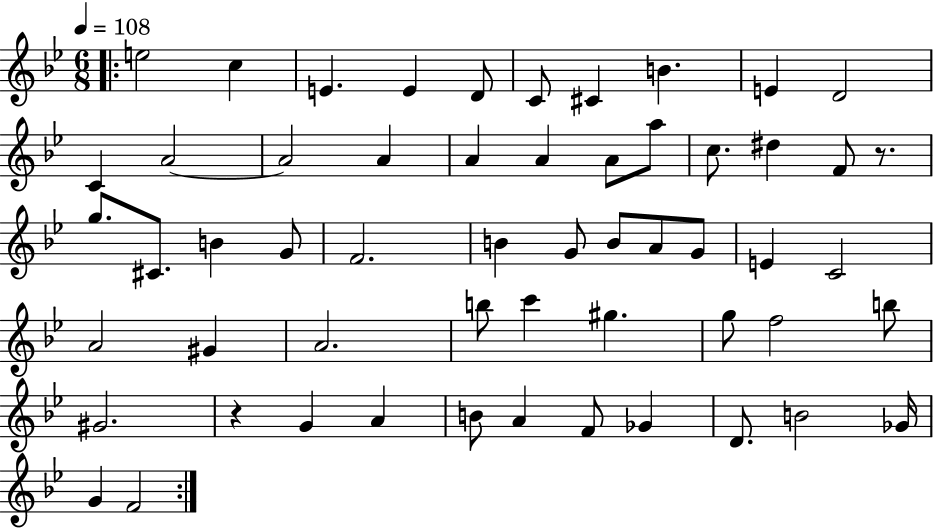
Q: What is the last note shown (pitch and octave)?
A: F4